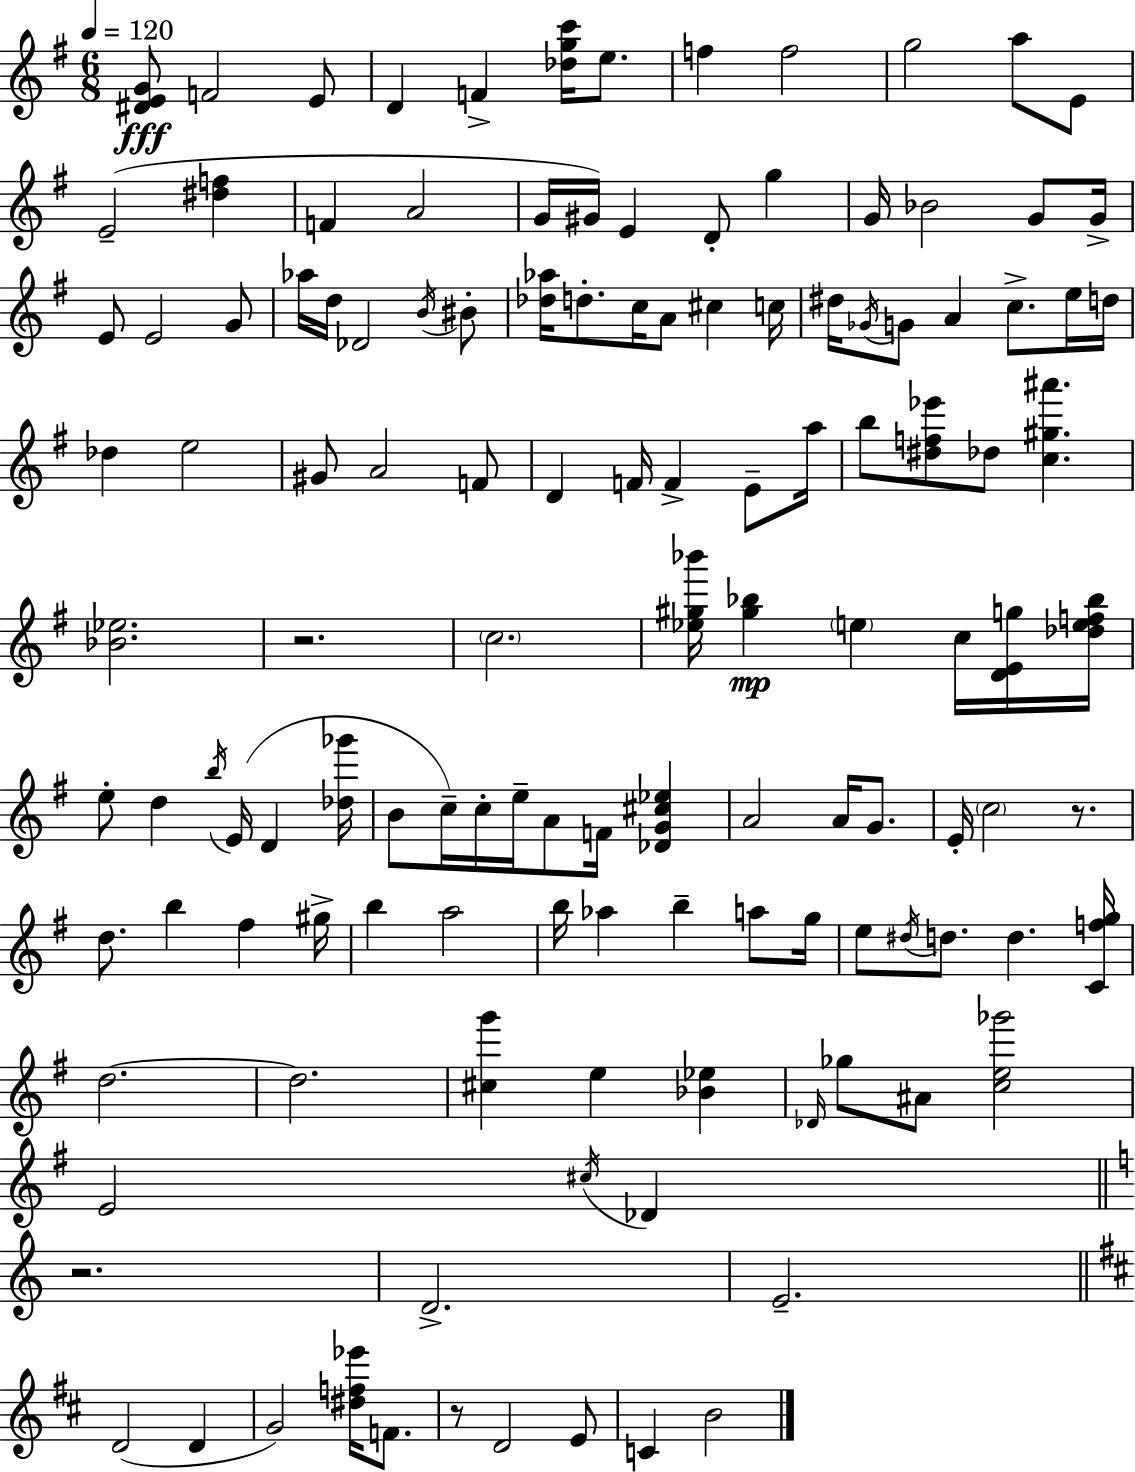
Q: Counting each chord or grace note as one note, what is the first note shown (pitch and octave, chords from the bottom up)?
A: [D#4,E4,G4]